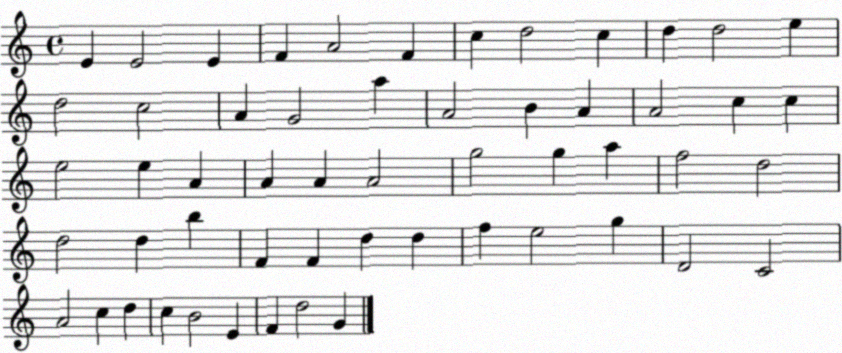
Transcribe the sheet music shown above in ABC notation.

X:1
T:
M:C
L:1/8
K:C
E2 E4 E2 | F2 A4 F2 | c2 d4 c2 | d2 d4 e2 |
d4 c4 | A2 G4 a2 | A4 B2 A2 | A4 c2 c2 |
e4 e2 A2 | A2 A2 A4 | g4 g2 a2 | f4 d4 |
d4 d2 b2 | F2 F2 d2 d2 | f2 e4 g2 | D4 C4 |
A4 c2 d2 | c2 B4 E2 | F2 d4 G2 |]